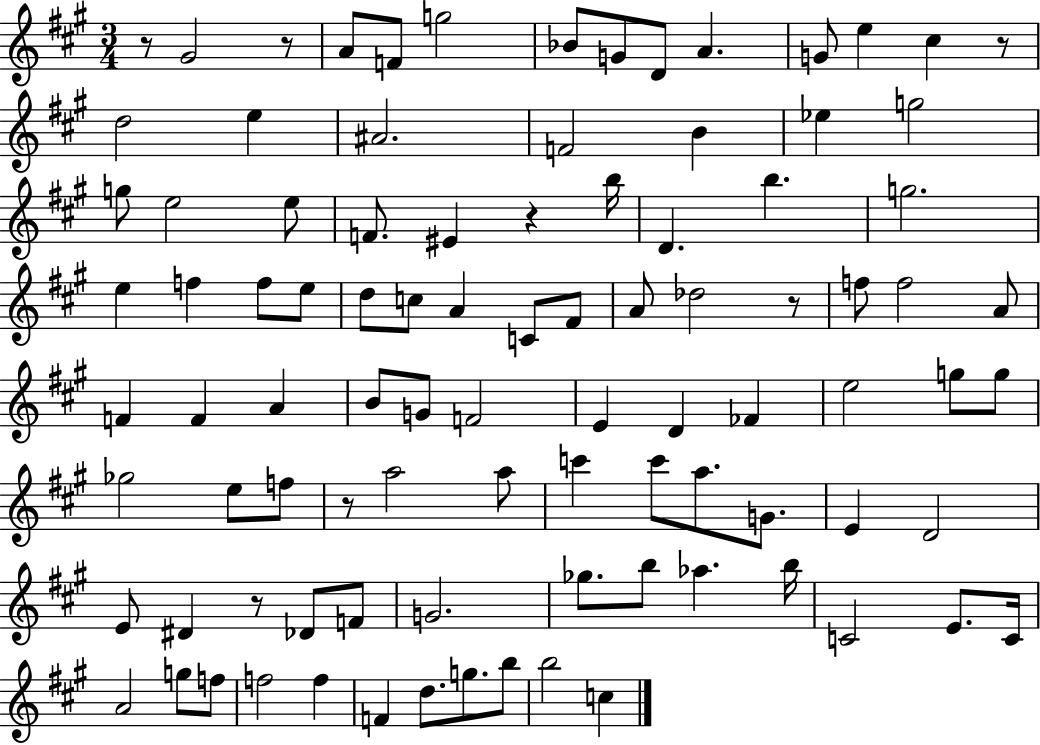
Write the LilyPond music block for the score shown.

{
  \clef treble
  \numericTimeSignature
  \time 3/4
  \key a \major
  r8 gis'2 r8 | a'8 f'8 g''2 | bes'8 g'8 d'8 a'4. | g'8 e''4 cis''4 r8 | \break d''2 e''4 | ais'2. | f'2 b'4 | ees''4 g''2 | \break g''8 e''2 e''8 | f'8. eis'4 r4 b''16 | d'4. b''4. | g''2. | \break e''4 f''4 f''8 e''8 | d''8 c''8 a'4 c'8 fis'8 | a'8 des''2 r8 | f''8 f''2 a'8 | \break f'4 f'4 a'4 | b'8 g'8 f'2 | e'4 d'4 fes'4 | e''2 g''8 g''8 | \break ges''2 e''8 f''8 | r8 a''2 a''8 | c'''4 c'''8 a''8. g'8. | e'4 d'2 | \break e'8 dis'4 r8 des'8 f'8 | g'2. | ges''8. b''8 aes''4. b''16 | c'2 e'8. c'16 | \break a'2 g''8 f''8 | f''2 f''4 | f'4 d''8. g''8. b''8 | b''2 c''4 | \break \bar "|."
}